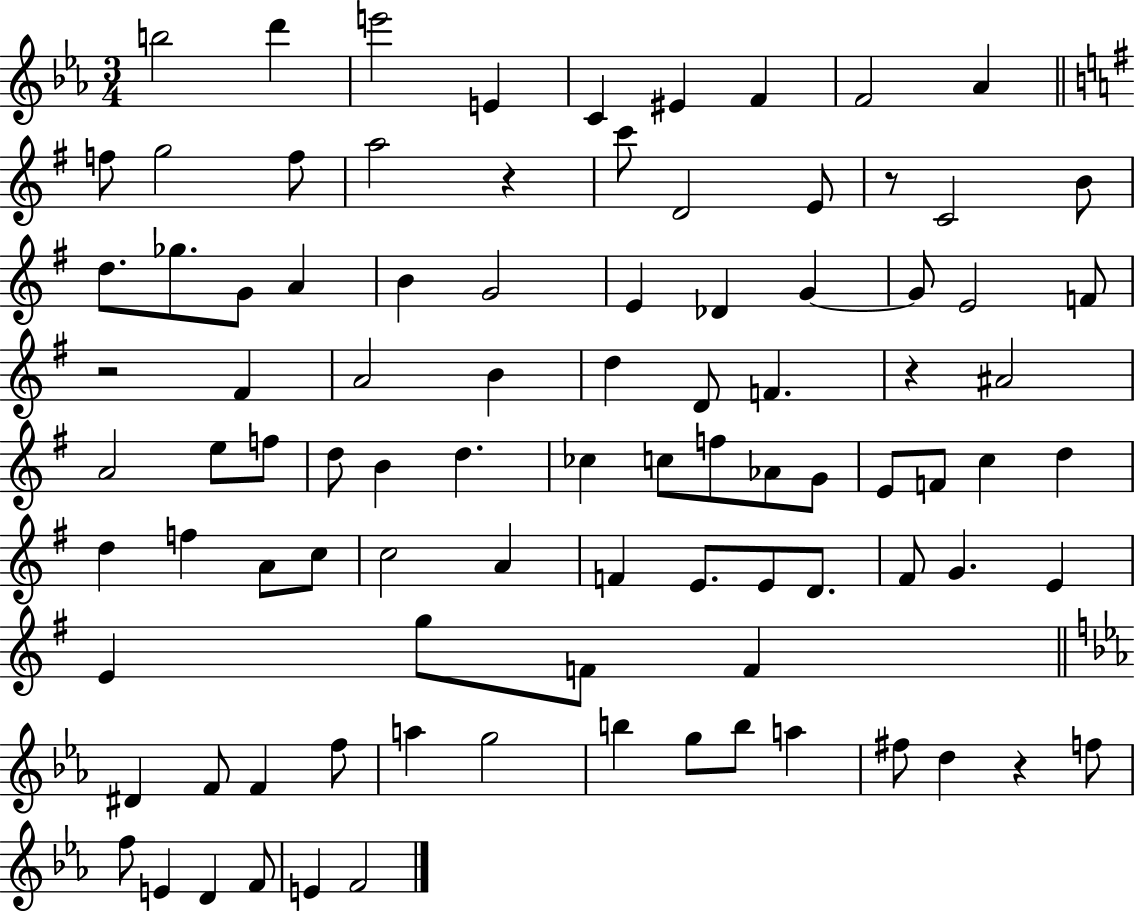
{
  \clef treble
  \numericTimeSignature
  \time 3/4
  \key ees \major
  b''2 d'''4 | e'''2 e'4 | c'4 eis'4 f'4 | f'2 aes'4 | \break \bar "||" \break \key g \major f''8 g''2 f''8 | a''2 r4 | c'''8 d'2 e'8 | r8 c'2 b'8 | \break d''8. ges''8. g'8 a'4 | b'4 g'2 | e'4 des'4 g'4~ | g'8 e'2 f'8 | \break r2 fis'4 | a'2 b'4 | d''4 d'8 f'4. | r4 ais'2 | \break a'2 e''8 f''8 | d''8 b'4 d''4. | ces''4 c''8 f''8 aes'8 g'8 | e'8 f'8 c''4 d''4 | \break d''4 f''4 a'8 c''8 | c''2 a'4 | f'4 e'8. e'8 d'8. | fis'8 g'4. e'4 | \break e'4 g''8 f'8 f'4 | \bar "||" \break \key c \minor dis'4 f'8 f'4 f''8 | a''4 g''2 | b''4 g''8 b''8 a''4 | fis''8 d''4 r4 f''8 | \break f''8 e'4 d'4 f'8 | e'4 f'2 | \bar "|."
}